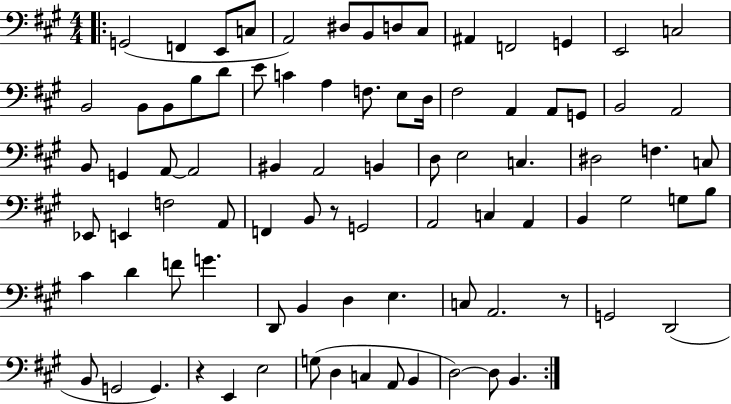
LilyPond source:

{
  \clef bass
  \numericTimeSignature
  \time 4/4
  \key a \major
  \repeat volta 2 { \bar ".|:" g,2( f,4 e,8 c8 | a,2) dis8 b,8 d8 cis8 | ais,4 f,2 g,4 | e,2 c2 | \break b,2 b,8 b,8 b8 d'8 | e'8 c'4 a4 f8. e8 d16 | fis2 a,4 a,8 g,8 | b,2 a,2 | \break b,8 g,4 a,8~ a,2 | bis,4 a,2 b,4 | d8 e2 c4. | dis2 f4. c8 | \break ees,8 e,4 f2 a,8 | f,4 b,8 r8 g,2 | a,2 c4 a,4 | b,4 gis2 g8 b8 | \break cis'4 d'4 f'8 g'4. | d,8 b,4 d4 e4. | c8 a,2. r8 | g,2 d,2( | \break b,8 g,2 g,4.) | r4 e,4 e2 | g8( d4 c4 a,8 b,4 | d2~) d8 b,4. | \break }
}